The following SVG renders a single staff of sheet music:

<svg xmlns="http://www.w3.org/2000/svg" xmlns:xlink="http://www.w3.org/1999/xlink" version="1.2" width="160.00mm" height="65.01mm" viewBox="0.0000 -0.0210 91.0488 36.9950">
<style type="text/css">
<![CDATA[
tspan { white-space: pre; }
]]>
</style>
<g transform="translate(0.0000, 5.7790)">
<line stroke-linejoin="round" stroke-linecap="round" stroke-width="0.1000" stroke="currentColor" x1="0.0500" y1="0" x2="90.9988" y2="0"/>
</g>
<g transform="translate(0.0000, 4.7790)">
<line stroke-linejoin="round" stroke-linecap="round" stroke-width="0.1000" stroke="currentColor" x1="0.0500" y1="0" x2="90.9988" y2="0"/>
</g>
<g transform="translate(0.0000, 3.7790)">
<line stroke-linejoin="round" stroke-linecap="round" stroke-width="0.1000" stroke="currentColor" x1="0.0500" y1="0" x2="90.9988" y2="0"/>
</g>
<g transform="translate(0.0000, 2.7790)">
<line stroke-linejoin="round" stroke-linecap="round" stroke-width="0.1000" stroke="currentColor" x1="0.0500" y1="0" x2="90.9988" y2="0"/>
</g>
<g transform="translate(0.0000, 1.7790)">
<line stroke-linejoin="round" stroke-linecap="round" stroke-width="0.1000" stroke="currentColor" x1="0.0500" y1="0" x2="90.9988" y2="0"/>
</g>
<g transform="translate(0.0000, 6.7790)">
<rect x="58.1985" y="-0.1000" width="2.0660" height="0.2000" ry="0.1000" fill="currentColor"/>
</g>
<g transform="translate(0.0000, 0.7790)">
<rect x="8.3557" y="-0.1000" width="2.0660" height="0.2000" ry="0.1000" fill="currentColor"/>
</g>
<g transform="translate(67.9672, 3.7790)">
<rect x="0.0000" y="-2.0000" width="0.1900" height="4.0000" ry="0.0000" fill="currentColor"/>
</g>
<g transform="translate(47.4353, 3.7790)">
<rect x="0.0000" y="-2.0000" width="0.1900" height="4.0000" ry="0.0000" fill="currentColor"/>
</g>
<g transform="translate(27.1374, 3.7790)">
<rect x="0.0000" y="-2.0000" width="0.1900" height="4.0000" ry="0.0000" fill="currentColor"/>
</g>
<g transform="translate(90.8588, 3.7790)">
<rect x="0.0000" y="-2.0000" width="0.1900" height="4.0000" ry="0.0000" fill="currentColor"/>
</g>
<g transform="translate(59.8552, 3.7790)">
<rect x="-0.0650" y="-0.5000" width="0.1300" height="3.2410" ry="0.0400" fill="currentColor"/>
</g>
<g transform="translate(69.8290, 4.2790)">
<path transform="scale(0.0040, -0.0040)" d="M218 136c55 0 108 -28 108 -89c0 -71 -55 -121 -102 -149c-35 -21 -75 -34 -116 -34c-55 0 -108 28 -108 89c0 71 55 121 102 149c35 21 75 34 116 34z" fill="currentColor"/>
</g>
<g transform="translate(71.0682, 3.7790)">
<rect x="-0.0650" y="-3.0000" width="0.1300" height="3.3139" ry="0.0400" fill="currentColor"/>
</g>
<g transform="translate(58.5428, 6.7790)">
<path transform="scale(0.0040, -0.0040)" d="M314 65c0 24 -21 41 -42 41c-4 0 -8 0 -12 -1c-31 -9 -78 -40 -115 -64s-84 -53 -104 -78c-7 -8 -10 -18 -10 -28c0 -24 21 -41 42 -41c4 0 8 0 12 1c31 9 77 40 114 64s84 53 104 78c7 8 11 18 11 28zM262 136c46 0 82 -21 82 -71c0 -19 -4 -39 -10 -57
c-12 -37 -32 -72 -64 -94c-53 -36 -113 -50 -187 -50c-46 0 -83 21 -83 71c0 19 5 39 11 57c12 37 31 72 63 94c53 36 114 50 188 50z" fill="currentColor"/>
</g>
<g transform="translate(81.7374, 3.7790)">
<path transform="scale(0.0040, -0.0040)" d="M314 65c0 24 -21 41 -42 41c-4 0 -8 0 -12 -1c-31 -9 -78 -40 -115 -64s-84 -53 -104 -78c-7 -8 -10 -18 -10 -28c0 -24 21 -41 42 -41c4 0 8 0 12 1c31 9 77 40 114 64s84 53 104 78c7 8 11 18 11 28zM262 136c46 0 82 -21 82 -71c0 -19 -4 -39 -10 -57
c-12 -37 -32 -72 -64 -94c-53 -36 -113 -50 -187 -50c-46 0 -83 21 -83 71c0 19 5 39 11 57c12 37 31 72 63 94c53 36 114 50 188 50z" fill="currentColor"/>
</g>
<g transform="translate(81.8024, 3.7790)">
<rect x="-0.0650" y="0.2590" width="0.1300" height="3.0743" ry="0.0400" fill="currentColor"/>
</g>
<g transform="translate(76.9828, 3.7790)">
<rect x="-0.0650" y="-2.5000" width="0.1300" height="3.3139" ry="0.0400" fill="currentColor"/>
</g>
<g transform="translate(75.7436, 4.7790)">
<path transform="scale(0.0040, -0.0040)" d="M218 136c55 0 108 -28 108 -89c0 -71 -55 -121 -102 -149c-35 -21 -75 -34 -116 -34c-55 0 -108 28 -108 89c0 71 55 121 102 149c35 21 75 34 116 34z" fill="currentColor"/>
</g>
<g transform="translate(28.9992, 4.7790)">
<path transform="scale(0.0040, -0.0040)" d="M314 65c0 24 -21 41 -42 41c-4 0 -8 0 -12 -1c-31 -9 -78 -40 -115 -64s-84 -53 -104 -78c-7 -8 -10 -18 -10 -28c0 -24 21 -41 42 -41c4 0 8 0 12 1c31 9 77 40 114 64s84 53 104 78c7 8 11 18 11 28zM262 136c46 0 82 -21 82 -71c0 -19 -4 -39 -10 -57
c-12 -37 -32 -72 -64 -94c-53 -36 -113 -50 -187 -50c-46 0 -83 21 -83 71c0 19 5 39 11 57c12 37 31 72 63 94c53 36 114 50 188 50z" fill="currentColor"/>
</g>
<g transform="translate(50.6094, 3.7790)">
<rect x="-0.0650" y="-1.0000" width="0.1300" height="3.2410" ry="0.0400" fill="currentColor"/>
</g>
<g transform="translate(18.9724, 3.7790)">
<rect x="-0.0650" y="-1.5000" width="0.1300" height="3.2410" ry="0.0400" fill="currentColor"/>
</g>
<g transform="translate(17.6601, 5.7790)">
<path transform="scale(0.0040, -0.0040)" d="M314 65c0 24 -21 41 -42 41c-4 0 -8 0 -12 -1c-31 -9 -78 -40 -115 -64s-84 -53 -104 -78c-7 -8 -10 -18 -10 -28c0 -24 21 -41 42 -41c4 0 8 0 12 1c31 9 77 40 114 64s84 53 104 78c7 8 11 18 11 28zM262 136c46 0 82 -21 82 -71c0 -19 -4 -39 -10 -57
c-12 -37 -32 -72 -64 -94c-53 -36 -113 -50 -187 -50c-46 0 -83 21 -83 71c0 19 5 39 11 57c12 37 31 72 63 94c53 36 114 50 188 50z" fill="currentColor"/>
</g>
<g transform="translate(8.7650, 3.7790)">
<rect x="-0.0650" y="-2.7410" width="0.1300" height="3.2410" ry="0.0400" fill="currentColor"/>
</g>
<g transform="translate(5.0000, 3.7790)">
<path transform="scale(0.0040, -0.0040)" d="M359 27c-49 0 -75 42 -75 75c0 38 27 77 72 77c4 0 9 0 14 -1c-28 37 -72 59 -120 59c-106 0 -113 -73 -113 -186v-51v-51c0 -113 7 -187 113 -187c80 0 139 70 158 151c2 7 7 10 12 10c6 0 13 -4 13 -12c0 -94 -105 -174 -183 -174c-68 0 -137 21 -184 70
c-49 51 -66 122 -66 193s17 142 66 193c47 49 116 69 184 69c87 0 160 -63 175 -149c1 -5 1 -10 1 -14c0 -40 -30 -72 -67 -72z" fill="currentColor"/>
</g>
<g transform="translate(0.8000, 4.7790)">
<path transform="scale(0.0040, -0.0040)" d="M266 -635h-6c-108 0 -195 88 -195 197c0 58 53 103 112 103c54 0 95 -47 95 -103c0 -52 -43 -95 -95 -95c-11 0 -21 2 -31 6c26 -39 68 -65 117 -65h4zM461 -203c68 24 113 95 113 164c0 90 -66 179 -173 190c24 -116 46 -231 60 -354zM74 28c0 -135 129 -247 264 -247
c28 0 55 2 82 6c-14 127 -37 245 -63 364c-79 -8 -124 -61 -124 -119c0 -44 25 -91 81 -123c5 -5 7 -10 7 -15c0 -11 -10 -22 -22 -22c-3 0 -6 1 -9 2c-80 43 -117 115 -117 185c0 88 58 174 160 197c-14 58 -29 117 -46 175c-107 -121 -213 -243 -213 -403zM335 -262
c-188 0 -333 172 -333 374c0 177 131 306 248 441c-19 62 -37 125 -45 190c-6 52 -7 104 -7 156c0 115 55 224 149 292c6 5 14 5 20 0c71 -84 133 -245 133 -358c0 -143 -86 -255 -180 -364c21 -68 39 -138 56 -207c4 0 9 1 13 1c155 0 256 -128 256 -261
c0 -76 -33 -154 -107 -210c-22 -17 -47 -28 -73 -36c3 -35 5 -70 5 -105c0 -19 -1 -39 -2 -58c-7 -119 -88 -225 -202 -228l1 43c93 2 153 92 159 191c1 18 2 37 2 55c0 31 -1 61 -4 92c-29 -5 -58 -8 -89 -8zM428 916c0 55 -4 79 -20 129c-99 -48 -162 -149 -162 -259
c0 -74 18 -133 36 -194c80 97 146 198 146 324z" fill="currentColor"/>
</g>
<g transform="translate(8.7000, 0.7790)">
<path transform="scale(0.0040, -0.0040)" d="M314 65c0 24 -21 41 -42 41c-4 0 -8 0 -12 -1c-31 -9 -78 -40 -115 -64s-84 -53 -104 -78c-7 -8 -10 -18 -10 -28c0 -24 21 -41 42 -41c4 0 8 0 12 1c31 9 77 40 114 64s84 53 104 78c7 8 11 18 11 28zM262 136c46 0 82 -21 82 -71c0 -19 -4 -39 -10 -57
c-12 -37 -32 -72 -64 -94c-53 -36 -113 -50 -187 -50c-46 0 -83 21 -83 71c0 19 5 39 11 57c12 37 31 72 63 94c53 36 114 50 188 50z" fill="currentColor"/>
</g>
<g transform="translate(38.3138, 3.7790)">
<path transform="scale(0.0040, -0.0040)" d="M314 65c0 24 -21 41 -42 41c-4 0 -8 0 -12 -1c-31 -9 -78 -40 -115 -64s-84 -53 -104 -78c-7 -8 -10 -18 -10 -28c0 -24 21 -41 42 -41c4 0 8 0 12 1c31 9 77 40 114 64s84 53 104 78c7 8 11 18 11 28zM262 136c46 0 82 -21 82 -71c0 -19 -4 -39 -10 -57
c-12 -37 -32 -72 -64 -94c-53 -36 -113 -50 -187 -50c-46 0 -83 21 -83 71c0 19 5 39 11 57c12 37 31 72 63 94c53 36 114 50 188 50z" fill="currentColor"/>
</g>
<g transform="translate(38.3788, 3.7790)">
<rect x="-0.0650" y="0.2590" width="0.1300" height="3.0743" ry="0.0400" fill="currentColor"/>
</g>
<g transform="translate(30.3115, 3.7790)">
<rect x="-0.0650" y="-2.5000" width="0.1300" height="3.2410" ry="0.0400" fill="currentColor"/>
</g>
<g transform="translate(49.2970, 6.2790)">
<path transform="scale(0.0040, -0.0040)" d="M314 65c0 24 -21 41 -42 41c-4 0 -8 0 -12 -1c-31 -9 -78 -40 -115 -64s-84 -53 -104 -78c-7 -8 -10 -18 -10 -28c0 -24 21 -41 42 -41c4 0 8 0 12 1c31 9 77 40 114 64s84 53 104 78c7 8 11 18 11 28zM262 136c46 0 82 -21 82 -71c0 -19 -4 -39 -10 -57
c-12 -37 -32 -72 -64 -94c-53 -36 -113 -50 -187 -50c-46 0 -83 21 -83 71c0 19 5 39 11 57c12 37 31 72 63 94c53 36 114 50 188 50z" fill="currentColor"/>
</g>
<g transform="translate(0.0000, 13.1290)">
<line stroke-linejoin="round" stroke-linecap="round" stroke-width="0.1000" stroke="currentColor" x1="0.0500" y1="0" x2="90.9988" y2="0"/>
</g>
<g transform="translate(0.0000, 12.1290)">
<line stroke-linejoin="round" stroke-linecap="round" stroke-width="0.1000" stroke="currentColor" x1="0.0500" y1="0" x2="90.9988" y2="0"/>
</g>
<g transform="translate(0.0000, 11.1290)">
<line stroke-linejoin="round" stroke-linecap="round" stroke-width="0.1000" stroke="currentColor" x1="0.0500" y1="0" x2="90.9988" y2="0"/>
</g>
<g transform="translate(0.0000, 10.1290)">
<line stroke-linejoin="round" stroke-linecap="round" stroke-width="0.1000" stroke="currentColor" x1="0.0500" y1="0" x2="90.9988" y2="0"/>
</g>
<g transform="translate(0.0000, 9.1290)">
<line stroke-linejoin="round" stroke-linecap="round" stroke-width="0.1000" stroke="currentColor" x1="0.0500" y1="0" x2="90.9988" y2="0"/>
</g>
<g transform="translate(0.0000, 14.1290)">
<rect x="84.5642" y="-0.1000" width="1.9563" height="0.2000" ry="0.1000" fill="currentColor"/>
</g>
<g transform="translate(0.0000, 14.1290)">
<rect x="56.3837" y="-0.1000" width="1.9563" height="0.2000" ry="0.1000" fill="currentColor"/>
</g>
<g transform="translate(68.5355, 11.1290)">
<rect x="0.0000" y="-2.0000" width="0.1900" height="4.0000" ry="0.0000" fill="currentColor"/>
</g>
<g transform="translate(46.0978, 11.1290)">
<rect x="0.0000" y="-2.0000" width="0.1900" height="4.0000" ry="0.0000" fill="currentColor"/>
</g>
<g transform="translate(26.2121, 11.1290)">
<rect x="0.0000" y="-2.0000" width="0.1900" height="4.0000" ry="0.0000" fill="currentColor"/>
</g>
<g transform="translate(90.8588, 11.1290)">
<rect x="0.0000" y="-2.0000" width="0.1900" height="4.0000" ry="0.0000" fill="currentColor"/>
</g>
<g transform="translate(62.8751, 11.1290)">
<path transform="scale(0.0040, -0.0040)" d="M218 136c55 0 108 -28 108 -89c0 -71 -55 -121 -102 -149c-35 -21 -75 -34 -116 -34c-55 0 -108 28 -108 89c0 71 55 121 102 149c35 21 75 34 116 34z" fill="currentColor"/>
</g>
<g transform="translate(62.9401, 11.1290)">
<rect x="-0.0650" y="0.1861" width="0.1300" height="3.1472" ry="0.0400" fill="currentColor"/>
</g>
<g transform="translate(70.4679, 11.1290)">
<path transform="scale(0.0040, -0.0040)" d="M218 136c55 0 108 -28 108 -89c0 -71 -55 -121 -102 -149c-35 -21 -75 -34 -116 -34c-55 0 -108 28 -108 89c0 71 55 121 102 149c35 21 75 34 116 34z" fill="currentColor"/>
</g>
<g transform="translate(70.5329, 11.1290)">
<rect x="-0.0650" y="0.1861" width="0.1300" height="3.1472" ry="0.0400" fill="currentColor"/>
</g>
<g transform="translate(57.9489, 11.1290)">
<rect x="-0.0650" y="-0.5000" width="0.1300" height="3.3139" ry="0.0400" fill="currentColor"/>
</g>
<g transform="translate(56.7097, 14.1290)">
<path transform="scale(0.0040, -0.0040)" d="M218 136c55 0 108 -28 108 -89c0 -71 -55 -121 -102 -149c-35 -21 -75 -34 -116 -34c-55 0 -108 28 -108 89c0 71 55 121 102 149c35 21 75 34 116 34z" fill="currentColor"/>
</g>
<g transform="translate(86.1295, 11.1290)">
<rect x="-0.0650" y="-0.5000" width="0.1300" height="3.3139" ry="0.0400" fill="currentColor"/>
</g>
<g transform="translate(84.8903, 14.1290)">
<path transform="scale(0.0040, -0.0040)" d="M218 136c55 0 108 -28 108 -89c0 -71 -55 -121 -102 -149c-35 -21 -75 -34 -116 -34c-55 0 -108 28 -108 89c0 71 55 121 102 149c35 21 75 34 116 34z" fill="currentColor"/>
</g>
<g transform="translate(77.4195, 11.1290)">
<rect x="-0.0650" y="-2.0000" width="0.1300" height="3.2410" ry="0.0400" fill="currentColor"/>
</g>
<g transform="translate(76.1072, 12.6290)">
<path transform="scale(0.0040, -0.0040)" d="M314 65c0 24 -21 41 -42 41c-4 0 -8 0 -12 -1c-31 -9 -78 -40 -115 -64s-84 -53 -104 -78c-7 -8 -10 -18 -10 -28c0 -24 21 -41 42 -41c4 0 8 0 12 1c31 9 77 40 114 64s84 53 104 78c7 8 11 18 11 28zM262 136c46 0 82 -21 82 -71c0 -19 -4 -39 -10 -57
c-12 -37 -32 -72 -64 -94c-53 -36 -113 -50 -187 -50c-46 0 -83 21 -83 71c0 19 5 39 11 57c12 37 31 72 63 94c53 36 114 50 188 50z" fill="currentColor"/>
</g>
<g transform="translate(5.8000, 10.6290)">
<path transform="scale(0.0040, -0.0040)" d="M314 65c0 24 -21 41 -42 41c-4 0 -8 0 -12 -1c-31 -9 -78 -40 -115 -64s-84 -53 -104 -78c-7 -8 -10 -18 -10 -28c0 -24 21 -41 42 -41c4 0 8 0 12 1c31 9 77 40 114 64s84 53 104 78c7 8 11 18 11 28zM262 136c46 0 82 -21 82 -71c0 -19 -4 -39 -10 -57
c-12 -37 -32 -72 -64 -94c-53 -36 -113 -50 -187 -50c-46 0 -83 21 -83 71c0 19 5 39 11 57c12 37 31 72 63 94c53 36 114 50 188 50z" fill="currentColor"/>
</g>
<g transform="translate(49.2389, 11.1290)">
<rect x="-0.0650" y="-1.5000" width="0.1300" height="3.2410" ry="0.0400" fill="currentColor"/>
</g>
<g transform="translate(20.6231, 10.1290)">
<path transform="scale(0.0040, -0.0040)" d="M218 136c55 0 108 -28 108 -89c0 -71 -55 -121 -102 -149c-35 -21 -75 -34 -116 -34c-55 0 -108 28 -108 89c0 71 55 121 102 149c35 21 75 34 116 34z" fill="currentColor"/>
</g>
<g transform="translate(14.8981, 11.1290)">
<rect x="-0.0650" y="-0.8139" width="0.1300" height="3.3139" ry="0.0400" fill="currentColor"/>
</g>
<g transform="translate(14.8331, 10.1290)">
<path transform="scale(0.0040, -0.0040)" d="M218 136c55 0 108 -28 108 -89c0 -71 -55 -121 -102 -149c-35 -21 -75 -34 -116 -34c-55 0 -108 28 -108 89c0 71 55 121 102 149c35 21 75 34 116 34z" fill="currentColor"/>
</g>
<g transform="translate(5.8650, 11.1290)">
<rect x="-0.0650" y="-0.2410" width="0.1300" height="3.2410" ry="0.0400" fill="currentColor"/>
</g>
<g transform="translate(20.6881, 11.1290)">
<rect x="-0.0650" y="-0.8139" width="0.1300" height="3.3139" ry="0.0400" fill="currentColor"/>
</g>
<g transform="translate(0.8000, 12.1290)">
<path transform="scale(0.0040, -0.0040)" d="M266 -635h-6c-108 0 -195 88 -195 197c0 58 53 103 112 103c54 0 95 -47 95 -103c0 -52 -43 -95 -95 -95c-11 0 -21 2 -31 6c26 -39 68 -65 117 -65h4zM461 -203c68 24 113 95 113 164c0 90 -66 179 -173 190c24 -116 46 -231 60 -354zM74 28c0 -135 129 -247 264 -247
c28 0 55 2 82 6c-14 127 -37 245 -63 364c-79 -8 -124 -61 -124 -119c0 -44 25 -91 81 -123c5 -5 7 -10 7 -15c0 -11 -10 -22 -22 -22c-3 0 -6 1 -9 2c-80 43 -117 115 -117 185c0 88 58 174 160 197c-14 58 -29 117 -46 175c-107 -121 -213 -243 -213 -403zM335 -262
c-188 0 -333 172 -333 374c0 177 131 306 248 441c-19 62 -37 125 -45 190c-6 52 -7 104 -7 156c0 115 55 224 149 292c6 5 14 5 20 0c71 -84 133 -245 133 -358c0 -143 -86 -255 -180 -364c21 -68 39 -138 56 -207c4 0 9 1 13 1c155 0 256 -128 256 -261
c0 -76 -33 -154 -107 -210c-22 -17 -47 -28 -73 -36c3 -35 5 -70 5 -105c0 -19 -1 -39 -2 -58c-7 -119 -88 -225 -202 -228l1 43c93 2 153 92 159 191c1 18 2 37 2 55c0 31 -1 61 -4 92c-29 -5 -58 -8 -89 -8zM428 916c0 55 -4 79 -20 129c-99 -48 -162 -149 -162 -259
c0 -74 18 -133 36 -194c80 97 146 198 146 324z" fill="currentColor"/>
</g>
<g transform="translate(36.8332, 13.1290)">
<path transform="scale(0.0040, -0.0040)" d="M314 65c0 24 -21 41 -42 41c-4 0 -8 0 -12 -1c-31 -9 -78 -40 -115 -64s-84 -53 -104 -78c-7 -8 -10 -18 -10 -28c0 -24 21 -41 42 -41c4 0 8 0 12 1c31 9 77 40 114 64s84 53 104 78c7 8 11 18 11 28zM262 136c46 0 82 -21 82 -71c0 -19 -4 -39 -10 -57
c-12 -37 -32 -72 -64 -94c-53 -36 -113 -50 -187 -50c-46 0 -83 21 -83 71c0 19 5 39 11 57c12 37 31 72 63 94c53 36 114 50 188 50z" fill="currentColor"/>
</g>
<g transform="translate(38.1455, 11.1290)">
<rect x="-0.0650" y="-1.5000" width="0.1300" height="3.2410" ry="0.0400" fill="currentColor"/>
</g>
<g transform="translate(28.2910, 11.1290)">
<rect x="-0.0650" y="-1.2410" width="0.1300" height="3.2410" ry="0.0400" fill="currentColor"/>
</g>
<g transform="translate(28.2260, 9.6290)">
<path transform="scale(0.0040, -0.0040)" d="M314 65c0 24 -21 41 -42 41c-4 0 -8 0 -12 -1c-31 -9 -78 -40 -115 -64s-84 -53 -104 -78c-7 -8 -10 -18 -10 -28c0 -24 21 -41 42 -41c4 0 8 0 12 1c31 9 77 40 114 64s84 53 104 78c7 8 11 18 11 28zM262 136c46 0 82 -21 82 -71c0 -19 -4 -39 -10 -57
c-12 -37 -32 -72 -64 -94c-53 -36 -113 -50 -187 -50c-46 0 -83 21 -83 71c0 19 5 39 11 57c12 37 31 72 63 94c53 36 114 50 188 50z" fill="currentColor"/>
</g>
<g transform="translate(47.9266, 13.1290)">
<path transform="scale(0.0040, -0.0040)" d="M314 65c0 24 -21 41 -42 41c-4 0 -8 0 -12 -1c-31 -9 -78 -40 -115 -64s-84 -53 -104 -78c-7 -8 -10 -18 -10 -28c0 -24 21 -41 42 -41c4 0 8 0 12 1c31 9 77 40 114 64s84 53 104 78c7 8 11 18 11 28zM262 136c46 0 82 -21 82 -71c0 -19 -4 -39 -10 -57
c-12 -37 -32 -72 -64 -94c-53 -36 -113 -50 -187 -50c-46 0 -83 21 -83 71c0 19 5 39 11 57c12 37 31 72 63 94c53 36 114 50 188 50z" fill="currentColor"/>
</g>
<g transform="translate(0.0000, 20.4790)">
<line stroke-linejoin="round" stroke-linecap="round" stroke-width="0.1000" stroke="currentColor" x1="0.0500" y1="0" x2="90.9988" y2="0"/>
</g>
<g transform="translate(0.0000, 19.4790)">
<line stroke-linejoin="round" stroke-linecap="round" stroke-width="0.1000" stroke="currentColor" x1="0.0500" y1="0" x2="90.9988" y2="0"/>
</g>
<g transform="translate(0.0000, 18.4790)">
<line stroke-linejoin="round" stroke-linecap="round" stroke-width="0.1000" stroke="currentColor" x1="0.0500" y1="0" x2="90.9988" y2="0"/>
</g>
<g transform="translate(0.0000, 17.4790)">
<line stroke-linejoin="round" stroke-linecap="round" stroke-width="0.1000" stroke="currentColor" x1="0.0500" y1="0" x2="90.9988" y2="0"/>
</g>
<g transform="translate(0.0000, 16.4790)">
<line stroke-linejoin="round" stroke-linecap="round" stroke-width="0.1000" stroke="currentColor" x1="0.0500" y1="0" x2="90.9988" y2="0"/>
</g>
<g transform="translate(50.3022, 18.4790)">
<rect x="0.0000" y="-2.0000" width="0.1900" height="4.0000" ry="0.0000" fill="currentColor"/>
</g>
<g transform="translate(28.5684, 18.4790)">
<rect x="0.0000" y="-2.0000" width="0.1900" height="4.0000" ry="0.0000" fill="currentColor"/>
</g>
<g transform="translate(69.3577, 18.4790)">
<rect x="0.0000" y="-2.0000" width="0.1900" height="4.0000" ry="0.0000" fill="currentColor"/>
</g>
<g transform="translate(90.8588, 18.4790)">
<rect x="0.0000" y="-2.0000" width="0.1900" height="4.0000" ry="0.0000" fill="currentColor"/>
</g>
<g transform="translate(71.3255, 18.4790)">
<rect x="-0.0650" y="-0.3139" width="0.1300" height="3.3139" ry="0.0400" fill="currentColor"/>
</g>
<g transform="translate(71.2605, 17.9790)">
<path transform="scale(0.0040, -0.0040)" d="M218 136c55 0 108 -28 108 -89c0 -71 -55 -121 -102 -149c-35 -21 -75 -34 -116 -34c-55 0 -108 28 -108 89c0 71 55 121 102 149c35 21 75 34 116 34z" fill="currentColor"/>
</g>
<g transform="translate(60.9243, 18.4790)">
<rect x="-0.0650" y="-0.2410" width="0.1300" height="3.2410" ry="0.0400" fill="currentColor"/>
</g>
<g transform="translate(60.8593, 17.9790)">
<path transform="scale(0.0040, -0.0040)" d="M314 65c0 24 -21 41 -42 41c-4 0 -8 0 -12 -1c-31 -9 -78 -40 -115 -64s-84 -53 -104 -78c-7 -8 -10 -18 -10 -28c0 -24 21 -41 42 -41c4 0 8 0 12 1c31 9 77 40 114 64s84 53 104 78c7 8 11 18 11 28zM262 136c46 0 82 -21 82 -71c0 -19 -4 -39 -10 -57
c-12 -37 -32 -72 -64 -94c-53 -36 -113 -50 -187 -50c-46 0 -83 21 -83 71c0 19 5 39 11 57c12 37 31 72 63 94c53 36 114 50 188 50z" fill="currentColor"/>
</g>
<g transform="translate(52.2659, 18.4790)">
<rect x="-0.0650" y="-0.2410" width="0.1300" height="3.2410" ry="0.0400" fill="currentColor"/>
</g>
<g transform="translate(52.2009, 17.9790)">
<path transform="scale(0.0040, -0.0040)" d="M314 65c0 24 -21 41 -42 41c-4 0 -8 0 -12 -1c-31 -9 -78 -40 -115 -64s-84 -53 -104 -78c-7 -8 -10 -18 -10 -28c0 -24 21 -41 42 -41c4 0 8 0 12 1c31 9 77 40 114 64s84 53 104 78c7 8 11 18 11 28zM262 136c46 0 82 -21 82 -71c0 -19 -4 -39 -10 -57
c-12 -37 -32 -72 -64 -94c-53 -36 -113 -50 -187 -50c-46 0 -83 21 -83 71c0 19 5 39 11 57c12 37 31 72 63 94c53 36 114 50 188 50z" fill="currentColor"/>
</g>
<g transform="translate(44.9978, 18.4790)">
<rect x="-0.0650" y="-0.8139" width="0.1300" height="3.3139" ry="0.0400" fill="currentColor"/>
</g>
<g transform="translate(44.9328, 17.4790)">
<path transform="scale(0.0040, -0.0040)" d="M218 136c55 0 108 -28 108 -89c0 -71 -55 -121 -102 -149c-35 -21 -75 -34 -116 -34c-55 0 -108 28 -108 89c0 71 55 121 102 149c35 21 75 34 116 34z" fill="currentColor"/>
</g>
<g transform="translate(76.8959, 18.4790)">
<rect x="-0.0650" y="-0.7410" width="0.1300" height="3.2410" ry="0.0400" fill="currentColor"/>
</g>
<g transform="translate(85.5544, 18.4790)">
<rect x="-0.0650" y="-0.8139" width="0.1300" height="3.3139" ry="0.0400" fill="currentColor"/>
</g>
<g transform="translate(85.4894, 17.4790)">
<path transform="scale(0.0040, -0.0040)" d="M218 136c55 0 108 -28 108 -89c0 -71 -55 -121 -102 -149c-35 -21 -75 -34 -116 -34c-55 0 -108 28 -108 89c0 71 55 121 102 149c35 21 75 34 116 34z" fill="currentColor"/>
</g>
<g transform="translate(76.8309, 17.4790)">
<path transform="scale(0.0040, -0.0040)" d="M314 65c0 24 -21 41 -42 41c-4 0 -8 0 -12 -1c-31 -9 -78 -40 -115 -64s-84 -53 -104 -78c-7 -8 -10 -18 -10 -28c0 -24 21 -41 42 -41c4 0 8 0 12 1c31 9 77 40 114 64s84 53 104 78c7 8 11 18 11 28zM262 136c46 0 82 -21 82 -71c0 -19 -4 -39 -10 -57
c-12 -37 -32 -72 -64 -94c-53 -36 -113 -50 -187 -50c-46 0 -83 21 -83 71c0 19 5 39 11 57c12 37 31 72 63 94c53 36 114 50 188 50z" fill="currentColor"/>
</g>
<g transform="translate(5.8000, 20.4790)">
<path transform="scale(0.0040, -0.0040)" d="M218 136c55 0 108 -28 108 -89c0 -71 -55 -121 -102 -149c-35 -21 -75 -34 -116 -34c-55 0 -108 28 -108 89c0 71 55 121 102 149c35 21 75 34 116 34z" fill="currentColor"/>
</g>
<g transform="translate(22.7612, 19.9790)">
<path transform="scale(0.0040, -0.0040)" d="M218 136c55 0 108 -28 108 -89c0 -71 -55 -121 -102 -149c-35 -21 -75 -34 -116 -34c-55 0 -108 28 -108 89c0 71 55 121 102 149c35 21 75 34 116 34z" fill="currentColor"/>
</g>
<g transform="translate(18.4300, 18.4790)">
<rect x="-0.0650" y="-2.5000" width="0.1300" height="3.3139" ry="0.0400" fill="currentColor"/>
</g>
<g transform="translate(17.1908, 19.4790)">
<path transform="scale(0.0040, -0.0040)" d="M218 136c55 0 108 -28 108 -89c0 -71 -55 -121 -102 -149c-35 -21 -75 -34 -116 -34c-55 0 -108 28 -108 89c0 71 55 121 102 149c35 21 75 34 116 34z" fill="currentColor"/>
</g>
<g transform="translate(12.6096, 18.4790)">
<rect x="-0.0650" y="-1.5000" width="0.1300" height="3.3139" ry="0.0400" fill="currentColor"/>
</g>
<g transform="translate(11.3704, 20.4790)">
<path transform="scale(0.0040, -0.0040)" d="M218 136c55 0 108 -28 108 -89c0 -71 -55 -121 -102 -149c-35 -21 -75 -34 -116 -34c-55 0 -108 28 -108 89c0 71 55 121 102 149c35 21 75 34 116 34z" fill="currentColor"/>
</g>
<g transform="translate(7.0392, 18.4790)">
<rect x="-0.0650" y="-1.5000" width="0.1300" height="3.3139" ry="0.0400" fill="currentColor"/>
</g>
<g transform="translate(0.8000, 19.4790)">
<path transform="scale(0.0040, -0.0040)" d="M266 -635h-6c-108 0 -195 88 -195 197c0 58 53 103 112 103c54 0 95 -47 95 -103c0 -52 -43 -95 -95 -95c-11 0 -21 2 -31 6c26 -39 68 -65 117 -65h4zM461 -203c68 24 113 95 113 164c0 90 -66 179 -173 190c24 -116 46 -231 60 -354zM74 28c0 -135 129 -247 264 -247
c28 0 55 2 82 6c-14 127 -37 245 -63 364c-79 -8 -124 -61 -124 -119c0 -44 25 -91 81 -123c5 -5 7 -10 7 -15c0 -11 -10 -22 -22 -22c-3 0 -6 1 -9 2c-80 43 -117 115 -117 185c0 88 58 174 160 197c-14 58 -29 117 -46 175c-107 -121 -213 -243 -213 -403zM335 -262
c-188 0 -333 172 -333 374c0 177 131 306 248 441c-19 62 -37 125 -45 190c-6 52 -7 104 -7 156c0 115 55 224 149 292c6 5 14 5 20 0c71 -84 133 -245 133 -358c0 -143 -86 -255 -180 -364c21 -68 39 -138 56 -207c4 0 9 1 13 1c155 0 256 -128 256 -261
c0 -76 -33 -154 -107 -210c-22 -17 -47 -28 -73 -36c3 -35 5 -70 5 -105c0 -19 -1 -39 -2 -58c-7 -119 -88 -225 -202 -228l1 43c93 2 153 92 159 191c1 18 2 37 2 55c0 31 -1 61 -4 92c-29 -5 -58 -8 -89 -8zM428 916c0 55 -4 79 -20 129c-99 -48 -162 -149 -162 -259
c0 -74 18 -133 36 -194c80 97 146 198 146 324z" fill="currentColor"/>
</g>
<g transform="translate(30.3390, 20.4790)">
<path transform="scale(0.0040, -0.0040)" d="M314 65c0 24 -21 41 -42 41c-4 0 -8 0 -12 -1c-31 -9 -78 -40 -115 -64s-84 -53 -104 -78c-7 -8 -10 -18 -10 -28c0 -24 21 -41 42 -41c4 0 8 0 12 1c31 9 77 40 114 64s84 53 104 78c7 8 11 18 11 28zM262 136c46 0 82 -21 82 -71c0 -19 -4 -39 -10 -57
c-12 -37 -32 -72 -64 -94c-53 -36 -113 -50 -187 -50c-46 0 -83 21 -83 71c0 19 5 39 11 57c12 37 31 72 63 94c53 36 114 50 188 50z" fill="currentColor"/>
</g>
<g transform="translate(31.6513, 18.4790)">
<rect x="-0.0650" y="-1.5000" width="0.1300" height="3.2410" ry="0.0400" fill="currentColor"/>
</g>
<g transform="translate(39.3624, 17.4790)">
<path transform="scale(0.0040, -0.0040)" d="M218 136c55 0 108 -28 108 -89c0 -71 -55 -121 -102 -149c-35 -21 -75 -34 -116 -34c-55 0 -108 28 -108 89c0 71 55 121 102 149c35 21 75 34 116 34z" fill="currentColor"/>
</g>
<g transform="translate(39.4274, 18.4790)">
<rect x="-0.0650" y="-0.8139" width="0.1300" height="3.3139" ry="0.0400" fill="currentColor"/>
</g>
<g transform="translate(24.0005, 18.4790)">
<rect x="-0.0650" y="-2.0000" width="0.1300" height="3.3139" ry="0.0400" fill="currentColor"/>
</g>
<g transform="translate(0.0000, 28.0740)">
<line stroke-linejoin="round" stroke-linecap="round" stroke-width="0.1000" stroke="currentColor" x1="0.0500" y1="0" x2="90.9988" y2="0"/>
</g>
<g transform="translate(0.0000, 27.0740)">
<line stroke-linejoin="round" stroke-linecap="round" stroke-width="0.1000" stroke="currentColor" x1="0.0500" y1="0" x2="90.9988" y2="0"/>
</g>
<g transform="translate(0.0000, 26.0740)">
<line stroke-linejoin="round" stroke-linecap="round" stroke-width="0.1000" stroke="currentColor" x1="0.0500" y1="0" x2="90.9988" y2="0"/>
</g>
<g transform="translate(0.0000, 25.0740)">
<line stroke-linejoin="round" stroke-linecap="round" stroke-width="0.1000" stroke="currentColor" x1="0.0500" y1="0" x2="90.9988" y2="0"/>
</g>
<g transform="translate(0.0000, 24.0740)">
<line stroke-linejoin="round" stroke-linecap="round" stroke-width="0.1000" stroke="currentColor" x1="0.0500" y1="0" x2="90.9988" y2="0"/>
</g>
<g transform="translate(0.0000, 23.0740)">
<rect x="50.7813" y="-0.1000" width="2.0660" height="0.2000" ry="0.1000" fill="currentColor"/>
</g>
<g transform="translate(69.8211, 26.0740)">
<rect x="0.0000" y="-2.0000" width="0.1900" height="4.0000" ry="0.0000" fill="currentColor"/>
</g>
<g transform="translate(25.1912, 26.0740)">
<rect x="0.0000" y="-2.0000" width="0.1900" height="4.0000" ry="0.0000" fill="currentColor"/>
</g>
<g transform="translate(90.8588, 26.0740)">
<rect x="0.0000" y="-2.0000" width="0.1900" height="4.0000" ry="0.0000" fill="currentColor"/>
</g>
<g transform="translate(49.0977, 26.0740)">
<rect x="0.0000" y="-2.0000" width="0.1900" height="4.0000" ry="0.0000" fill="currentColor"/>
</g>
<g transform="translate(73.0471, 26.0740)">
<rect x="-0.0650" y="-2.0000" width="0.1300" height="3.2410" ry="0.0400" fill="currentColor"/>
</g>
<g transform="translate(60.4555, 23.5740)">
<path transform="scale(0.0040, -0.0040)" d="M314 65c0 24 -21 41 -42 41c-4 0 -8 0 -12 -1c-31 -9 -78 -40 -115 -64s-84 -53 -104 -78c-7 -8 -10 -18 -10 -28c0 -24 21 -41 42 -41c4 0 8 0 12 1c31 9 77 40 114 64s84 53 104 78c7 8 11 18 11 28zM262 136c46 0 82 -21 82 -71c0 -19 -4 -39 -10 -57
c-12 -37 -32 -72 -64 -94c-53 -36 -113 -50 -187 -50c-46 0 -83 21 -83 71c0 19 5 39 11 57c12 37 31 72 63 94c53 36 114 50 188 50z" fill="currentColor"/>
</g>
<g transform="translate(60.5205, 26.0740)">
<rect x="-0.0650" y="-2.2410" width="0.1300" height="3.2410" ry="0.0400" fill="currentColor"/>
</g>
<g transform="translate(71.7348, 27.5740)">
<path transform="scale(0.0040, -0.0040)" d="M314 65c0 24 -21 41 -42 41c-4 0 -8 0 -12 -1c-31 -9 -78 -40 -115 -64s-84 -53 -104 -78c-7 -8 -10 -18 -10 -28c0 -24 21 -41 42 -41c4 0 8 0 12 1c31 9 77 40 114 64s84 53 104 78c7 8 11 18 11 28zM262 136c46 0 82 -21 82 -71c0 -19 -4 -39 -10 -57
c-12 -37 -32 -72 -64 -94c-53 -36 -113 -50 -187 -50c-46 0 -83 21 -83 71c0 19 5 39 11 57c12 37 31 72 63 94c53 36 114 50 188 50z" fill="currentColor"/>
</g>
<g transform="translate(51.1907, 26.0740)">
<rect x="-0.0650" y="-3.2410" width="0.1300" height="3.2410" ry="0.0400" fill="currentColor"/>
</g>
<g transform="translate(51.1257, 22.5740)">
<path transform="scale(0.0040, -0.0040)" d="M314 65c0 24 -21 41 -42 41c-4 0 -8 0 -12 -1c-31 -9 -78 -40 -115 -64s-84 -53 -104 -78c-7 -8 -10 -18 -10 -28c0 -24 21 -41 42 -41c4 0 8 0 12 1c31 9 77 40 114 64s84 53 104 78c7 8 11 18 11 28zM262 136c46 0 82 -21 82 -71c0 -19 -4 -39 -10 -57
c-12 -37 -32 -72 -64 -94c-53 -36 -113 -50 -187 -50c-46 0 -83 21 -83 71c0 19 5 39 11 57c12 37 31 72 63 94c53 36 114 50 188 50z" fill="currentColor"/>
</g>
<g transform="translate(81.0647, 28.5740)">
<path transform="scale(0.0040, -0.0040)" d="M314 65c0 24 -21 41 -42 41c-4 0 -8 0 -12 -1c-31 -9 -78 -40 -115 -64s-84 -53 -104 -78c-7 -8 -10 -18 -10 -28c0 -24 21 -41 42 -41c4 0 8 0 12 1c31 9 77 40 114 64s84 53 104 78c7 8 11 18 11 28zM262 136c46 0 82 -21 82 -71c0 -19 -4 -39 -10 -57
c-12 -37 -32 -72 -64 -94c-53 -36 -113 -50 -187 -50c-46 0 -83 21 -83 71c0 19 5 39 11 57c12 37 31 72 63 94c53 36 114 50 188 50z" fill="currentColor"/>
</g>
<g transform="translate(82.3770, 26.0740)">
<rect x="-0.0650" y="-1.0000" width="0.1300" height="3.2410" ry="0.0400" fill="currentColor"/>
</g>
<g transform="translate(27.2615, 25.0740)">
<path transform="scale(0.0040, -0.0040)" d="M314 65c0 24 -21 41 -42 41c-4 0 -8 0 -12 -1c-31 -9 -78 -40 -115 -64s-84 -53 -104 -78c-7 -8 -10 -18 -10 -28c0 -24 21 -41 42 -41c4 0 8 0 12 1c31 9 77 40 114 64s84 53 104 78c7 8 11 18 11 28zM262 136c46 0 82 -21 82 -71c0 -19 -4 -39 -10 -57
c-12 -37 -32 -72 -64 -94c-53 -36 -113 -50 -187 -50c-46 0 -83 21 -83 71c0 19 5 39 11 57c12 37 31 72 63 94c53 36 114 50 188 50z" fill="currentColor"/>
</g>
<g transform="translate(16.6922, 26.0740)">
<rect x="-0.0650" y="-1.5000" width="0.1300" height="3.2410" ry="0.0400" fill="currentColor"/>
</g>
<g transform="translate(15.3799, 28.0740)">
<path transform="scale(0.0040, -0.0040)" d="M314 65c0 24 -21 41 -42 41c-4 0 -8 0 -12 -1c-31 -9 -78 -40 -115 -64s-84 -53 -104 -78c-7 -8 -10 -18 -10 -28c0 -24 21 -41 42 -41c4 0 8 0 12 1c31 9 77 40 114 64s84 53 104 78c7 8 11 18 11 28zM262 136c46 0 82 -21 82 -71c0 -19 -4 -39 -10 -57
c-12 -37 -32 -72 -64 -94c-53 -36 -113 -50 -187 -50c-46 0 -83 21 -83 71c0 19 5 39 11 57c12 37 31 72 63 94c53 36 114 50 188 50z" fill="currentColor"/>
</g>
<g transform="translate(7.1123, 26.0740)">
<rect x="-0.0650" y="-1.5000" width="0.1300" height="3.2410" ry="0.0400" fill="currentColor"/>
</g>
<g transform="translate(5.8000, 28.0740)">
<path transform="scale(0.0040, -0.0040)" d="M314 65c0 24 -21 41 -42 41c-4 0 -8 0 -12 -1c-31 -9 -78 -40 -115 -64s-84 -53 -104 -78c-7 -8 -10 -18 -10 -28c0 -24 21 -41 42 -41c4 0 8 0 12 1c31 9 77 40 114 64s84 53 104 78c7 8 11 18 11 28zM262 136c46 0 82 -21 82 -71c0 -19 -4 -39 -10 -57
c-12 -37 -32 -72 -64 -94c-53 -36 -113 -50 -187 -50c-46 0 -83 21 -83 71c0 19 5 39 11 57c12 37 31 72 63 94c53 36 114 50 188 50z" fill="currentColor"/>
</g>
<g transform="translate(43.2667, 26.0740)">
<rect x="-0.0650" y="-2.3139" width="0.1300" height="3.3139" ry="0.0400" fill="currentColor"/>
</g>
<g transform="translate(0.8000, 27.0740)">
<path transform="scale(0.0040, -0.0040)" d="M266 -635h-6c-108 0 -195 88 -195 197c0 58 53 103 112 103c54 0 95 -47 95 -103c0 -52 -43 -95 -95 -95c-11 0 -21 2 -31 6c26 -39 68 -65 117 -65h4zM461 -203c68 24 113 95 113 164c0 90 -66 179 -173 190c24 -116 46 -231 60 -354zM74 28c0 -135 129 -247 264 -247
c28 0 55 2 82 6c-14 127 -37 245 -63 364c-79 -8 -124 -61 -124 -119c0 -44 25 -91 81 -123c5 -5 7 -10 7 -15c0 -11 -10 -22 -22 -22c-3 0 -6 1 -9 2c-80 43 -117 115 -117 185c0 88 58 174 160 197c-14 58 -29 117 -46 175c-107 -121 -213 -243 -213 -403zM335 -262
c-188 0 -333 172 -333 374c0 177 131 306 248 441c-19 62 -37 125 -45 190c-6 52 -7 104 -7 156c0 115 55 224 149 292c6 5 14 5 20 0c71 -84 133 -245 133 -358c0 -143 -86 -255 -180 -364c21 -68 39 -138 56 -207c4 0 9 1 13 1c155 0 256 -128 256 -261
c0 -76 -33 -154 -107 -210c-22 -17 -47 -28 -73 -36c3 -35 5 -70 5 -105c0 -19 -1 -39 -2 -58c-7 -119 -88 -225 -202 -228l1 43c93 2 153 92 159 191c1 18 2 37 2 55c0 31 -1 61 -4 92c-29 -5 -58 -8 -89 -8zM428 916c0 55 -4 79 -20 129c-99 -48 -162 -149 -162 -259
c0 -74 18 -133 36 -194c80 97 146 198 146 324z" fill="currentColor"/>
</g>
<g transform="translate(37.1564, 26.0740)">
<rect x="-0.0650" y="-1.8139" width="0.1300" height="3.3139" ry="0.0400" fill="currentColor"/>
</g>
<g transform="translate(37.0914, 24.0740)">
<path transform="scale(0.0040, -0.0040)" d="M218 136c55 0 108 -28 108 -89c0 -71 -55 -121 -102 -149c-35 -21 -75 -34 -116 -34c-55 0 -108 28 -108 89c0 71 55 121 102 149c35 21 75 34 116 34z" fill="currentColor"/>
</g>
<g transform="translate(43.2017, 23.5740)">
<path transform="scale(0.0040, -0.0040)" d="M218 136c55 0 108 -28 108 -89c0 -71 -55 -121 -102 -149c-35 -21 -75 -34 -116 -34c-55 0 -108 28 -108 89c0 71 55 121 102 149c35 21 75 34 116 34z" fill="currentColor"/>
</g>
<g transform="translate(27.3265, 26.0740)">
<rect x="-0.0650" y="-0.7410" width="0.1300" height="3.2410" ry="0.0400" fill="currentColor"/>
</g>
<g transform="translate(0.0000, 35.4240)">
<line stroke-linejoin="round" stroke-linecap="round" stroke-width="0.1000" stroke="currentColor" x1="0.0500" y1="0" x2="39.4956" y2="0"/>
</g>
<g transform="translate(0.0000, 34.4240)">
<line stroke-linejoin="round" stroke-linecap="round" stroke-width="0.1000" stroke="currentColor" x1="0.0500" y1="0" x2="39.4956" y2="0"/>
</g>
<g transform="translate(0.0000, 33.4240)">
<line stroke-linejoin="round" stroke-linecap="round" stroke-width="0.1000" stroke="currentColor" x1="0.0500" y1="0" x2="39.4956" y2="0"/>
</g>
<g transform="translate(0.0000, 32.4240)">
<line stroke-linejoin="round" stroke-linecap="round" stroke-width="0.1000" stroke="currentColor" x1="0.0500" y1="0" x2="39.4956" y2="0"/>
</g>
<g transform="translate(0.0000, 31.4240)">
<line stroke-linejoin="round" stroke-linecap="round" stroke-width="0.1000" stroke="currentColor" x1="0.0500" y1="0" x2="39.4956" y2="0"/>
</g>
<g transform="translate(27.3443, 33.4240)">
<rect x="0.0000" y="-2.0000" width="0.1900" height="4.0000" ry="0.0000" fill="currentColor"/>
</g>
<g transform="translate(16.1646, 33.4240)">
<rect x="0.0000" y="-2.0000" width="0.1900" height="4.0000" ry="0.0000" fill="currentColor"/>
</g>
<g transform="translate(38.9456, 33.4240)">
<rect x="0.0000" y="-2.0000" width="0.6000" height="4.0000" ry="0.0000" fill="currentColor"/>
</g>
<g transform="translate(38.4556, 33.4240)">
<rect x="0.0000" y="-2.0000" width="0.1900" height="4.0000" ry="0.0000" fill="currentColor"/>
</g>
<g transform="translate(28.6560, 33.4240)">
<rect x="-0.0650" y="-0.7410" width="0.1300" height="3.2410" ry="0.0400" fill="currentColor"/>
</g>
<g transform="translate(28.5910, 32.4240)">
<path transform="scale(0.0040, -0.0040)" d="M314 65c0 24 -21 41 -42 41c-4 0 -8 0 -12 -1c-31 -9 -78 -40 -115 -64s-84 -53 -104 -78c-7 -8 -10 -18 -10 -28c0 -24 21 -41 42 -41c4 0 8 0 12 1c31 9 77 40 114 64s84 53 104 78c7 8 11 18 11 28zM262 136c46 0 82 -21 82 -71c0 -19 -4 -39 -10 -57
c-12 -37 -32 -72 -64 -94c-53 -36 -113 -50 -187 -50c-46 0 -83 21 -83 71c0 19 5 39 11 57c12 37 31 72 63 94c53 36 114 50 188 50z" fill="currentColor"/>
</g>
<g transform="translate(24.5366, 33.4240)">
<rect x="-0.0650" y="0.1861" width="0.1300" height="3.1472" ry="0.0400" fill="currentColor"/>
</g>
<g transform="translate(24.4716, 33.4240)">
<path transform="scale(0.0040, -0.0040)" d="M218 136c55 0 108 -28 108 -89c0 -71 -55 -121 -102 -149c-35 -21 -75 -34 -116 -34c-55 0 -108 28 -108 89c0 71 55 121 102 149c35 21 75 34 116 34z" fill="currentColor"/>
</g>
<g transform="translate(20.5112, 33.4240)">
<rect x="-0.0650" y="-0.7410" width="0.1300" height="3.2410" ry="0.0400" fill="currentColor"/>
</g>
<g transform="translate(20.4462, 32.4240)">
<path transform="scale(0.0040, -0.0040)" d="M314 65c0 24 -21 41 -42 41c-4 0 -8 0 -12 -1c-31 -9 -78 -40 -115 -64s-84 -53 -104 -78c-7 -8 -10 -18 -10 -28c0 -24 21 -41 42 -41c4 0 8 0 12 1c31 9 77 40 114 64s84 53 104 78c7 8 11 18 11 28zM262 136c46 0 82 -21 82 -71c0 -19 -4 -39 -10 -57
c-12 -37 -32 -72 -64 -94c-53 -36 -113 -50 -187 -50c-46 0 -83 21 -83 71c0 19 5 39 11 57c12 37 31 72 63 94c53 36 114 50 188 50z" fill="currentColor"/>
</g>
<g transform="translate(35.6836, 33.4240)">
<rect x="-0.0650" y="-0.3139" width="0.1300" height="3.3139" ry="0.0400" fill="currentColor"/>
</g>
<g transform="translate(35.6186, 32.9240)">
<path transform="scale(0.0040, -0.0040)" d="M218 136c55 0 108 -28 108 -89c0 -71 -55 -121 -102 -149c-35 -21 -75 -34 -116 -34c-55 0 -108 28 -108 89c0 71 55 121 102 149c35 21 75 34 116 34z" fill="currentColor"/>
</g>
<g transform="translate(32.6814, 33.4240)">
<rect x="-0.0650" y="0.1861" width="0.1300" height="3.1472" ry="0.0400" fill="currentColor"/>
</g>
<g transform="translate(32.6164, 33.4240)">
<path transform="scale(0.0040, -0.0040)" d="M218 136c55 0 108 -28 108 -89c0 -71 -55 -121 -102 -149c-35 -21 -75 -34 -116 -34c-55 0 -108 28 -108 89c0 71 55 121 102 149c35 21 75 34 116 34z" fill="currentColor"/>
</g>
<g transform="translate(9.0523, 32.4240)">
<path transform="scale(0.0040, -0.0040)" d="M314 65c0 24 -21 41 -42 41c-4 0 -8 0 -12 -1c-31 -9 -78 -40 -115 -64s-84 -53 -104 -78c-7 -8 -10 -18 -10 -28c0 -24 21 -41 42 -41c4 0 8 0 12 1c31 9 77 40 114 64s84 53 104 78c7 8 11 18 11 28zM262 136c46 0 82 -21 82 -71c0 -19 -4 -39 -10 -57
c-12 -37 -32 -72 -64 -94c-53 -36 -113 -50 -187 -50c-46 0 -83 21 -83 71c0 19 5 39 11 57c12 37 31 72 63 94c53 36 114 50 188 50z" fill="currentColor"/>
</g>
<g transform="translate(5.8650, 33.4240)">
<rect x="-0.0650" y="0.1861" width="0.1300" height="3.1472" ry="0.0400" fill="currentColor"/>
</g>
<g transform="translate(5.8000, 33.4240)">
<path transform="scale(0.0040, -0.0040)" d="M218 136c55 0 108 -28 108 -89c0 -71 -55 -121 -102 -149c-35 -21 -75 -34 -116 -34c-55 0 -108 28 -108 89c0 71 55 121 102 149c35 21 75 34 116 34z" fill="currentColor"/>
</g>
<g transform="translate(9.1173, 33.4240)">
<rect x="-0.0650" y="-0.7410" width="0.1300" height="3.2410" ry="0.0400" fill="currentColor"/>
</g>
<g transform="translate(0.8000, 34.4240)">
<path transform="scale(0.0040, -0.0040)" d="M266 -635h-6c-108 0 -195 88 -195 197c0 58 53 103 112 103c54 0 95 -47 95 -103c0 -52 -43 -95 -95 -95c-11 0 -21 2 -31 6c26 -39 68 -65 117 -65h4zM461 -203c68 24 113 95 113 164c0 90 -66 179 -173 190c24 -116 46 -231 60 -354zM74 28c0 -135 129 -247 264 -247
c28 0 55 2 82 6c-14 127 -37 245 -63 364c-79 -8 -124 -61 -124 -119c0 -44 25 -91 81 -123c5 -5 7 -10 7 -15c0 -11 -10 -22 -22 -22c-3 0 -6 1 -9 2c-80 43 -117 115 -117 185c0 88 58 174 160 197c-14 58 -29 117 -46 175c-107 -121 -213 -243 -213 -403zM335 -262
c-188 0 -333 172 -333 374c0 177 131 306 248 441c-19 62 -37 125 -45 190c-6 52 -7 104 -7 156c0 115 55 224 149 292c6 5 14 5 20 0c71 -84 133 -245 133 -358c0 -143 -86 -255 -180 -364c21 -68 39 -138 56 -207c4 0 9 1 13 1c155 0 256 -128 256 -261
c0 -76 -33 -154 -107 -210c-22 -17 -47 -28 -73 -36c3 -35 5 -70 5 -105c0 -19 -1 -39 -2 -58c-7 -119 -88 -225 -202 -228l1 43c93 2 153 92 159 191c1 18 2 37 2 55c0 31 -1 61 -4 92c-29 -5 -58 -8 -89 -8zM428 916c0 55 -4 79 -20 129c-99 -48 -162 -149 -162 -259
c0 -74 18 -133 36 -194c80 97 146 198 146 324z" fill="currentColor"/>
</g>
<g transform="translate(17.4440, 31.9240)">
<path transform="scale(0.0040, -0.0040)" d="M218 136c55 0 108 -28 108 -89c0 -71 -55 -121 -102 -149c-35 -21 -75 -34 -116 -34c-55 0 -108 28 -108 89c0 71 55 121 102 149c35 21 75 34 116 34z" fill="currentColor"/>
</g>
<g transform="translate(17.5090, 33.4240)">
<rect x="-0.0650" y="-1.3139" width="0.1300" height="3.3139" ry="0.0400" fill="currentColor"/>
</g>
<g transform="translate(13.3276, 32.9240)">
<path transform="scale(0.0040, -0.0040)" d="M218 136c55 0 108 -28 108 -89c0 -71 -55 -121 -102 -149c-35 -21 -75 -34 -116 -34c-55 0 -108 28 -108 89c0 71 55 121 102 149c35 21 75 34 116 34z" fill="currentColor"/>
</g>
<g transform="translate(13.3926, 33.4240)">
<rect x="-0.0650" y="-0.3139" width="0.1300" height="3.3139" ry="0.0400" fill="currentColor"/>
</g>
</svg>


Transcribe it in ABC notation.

X:1
T:
M:C
L:1/8
K:C
a4 E4 | G4 B4 | D4 C4 | A2 G2 B4 |
c4 d2 d2 | e4 E4 | E4 C2 B2 | B2 F4 C2 |
E2 E2 G2 F2 | E4 d2 d2 | c4 c4 | c2 d4 d2 |
E4 E4 | d4 f2 g2 | b4 g4 | F4 D4 |
B2 d4 c2 | e2 d4 B2 | d4 B2 c2 |]